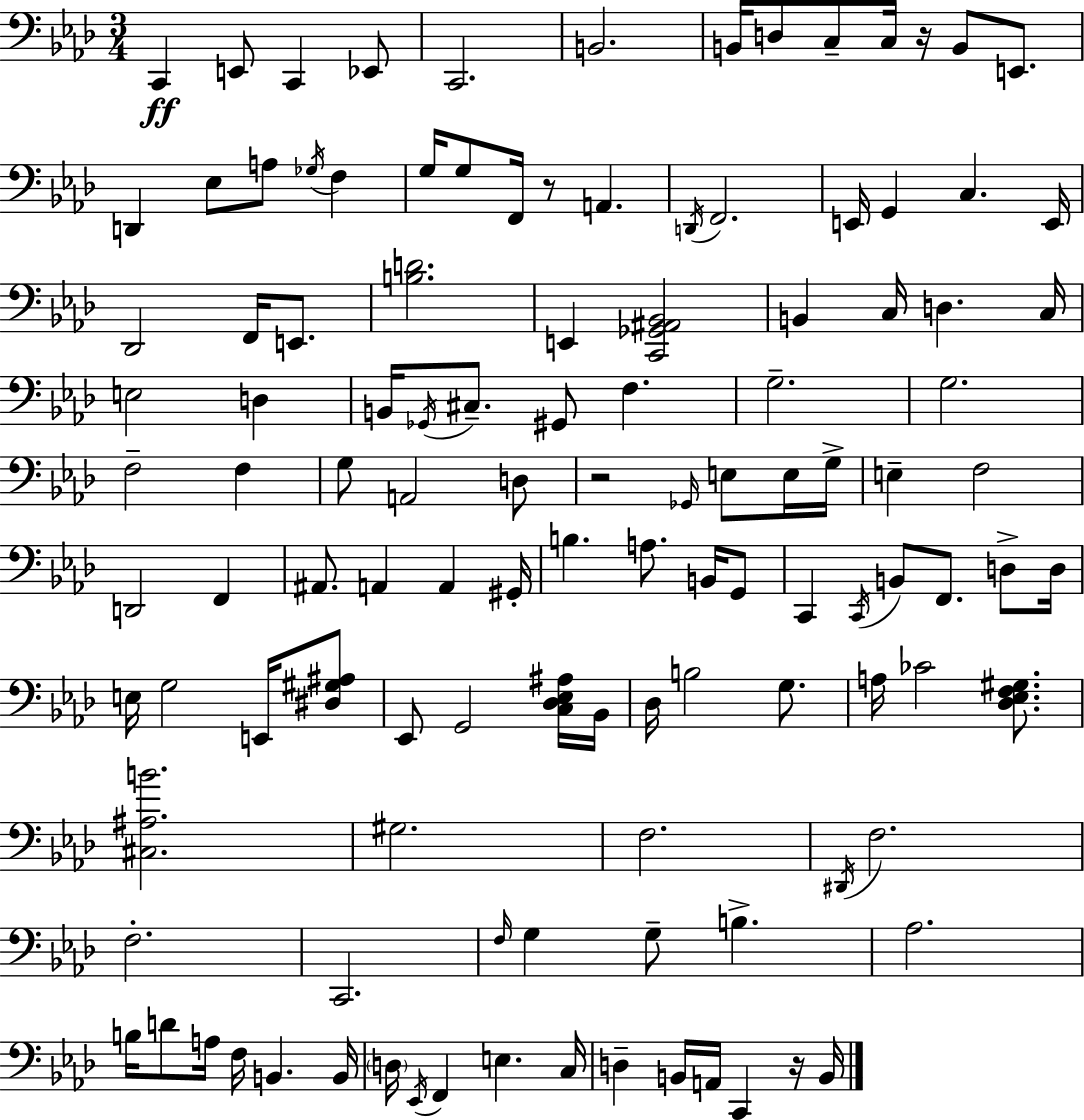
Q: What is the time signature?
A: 3/4